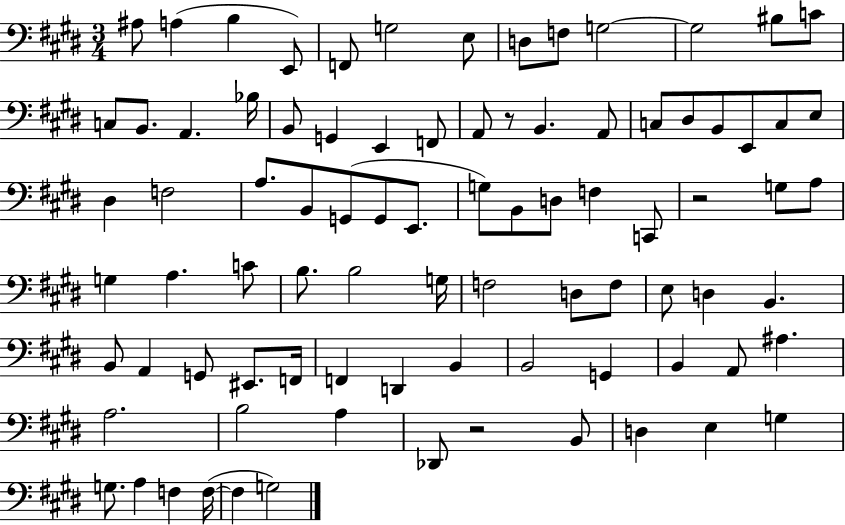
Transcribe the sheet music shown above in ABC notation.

X:1
T:
M:3/4
L:1/8
K:E clef=bass
^A, (=A,2 B,2 E,,) | =F,, =G,4 E, | =D, =F, =G,4- | =G,4 ^B, =C |
=C, B,,3/2 A,,3 _B,/2 | B,, =G,,2 E,,2 =F,, | A,, z B,,3 A,, | =C, D, B,, E,, =C, E, |
D,2 =F,4 | A,3/2 B,, (=G,, =G,, E,,3/2 | =G,) B,, =D, =F,2 =C,, | z4 =G, A, |
=G,2 A,3 =C | B,3/2 B,4 =G,/2 | =F,4 =D, =F, | E, =D,2 B,,3 |
B,, A,,2 =G,, ^E,,3/2 =F,,/2 | =F,,2 =D,,2 B,,2 | B,,4 =G,,2 | B,,2 A,, ^A,3 |
A,6 | B,4 A,2 | _D,, z4 B,, | =D,2 E,2 =G,2 |
=G,3/2 A,2 =F,2 (=F,/2- | =F,2 =G,4) |]